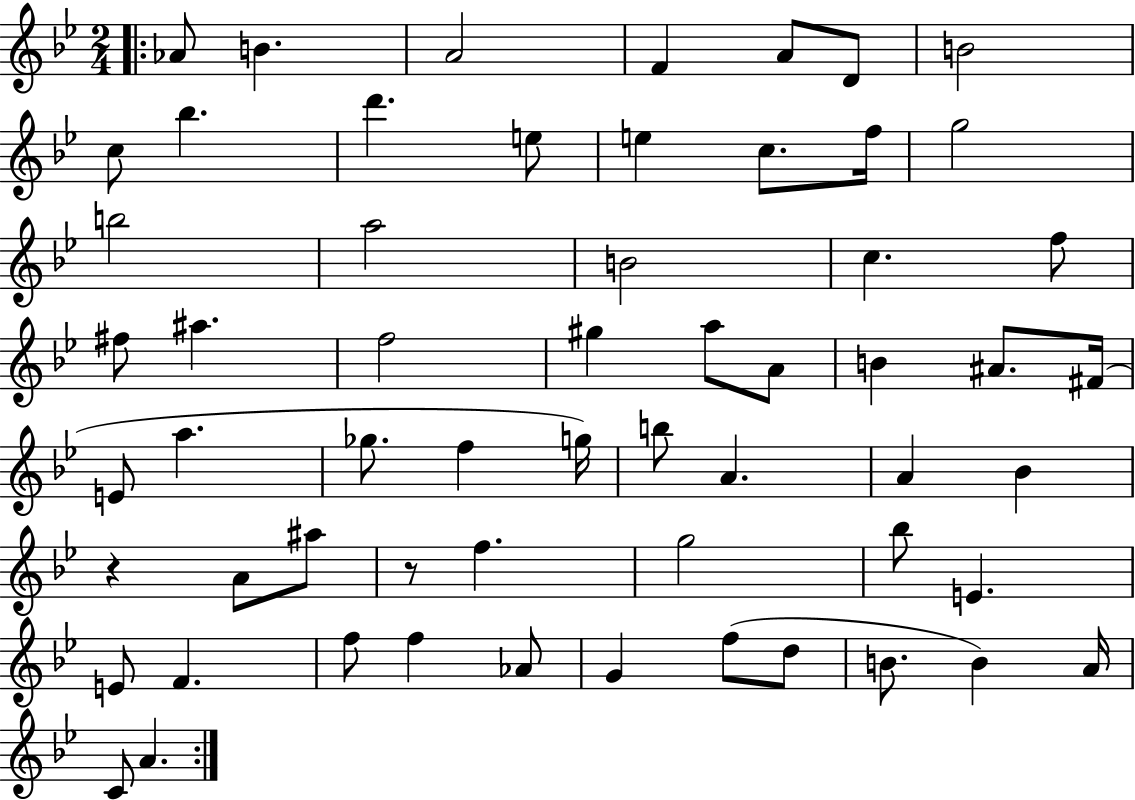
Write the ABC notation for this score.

X:1
T:
M:2/4
L:1/8
K:Bb
|: _A =B3 | A4 | F2 A D | =B4 |
c b3 | d'3 =e | =e2 c3/2 f/2 | g4 |
=b4 | a4 | =B4 | c3 f |
^f ^a3 | f4 | ^g2 a A | =B2 ^A3/2 (^F/2 |
=E a3 | _g3/2 f2 =g/2) | =b A3 | A2 B2 |
z2 A ^a | z f3 | g4 | b =E3 |
=E F3 | f f2 _A | G2 (f d | =B3/2 =B2) A/2 |
C A3 :|